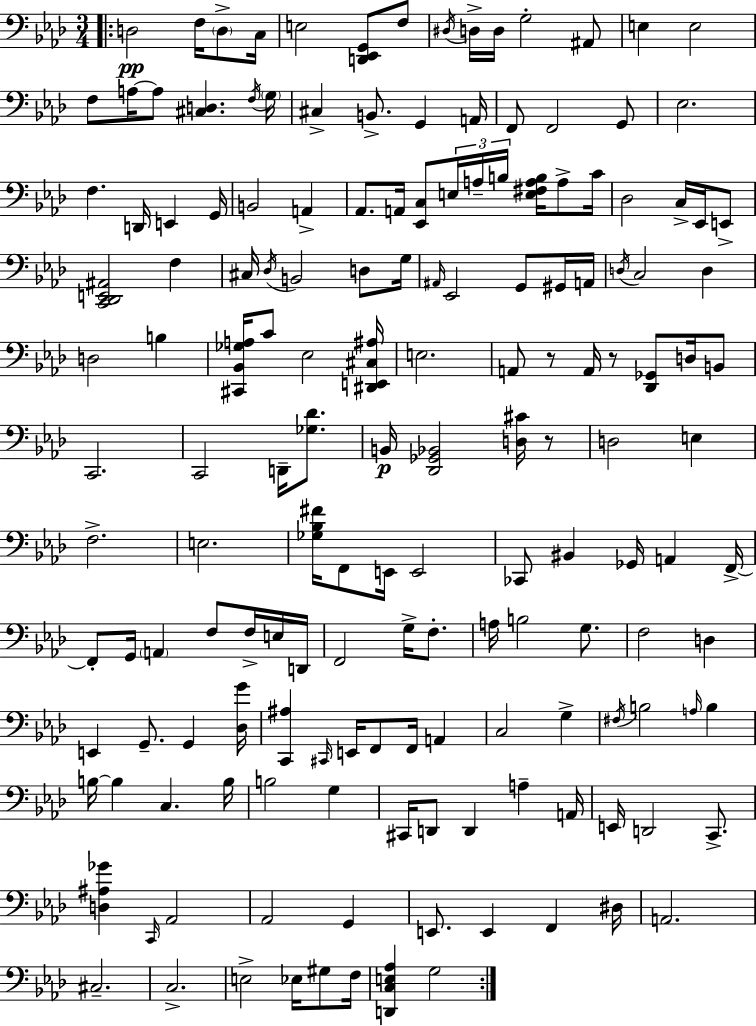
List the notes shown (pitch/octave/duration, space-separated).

D3/h F3/s D3/e C3/s E3/h [D2,Eb2,G2]/e F3/e {D#3/s} D3/s D3/s G3/h A#2/e E3/q E3/h F3/e A3/s A3/e [C#3,D3]/q. {F3/s} G3/s C#3/q B2/e. G2/q A2/s F2/e F2/h G2/e Eb3/h. F3/q. D2/s E2/q G2/s B2/h A2/q Ab2/e. A2/s [Eb2,C3]/e 3(E3/s A3/s B3/s) [E3,F#3,A3,B3]/s A3/e C4/s Db3/h C3/s Eb2/s E2/e [C2,Db2,E2,A#2]/h F3/q C#3/s {Db3/s} B2/h D3/e G3/s {A#2/s} Eb2/h G2/e G#2/s A2/s {D3/s} C3/h D3/q D3/h B3/q [C#2,Bb2,Gb3,A3]/s C4/e Eb3/h [D#2,E2,C#3,A#3]/s E3/h. A2/e R/e A2/s R/e [Db2,Gb2]/e D3/s B2/e C2/h. C2/h D2/s [Gb3,Db4]/e. B2/s [Db2,Gb2,Bb2]/h [D3,C#4]/s R/e D3/h E3/q F3/h. E3/h. [Gb3,Bb3,F#4]/s F2/e E2/s E2/h Cb2/e B#2/q Gb2/s A2/q F2/s F2/e G2/s A2/q F3/e F3/s E3/s D2/s F2/h G3/s F3/e. A3/s B3/h G3/e. F3/h D3/q E2/q G2/e. G2/q [Db3,G4]/s [C2,A#3]/q {C#2/s} E2/s F2/e F2/s A2/q C3/h G3/q {F#3/s} B3/h {A3/s} B3/q B3/s B3/q C3/q. B3/s B3/h G3/q C#2/s D2/e D2/q A3/q A2/s E2/s D2/h C2/e. [D3,A#3,Gb4]/q {C2/s} Ab2/h Ab2/h G2/q E2/e. E2/q F2/q D#3/s A2/h. C#3/h. C3/h. E3/h Eb3/s G#3/e F3/s [D2,C3,E3,Ab3]/q G3/h